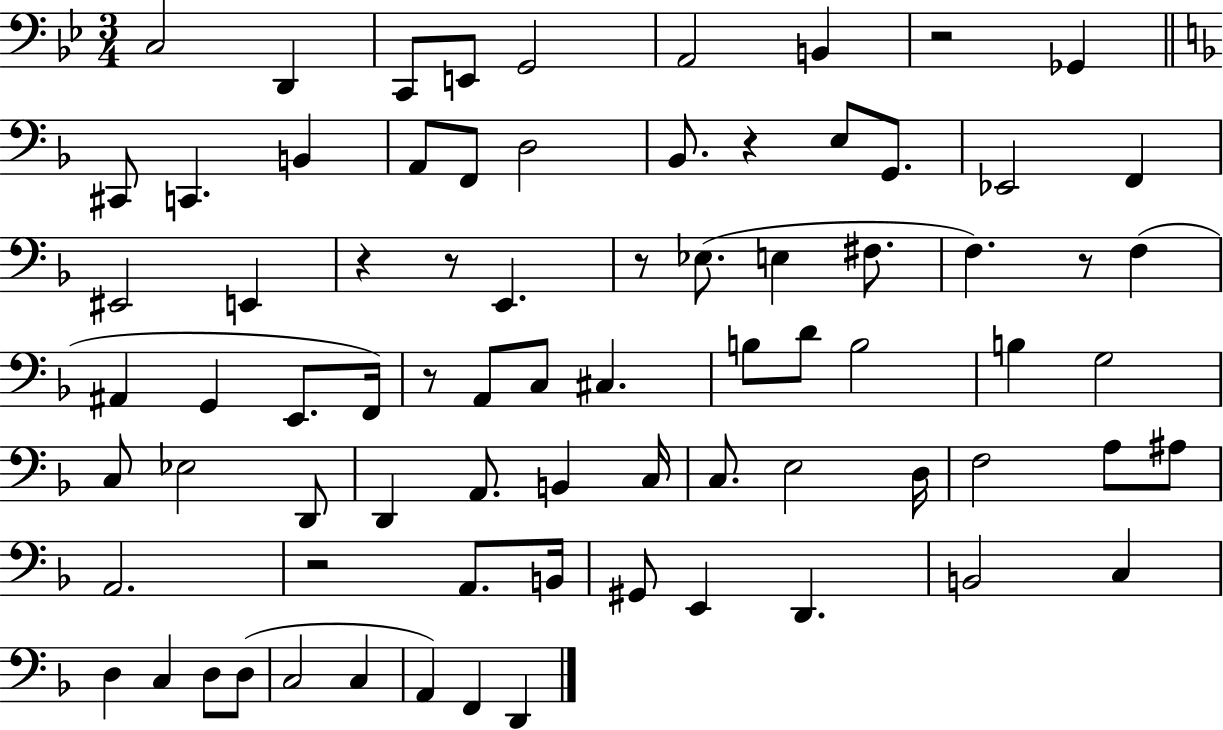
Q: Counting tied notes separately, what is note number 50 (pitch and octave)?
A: F3